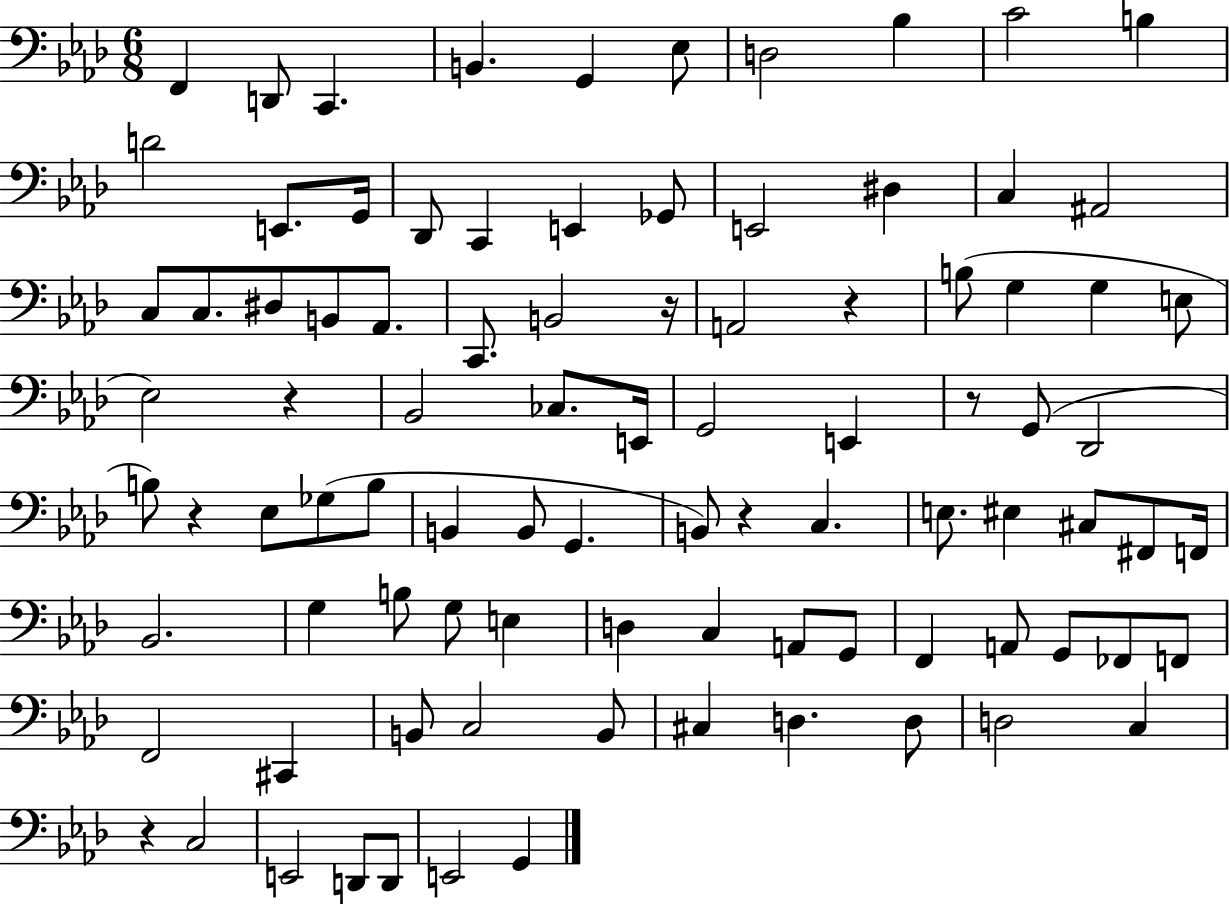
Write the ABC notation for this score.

X:1
T:
M:6/8
L:1/8
K:Ab clef=bass
F,,2 =D,, C,,3 | =B,,3 G,,2 E, | =D,4 B,2 | C4 =B,2 |
=D4 =E,,3/2 G,,/2 | D,, C,,2 =E,,2 _G,, | =E,,4 ^D,2 | C,2 ^A,,4 |
C, C,3/2 ^D, =B,, A,,3/2 | C,,3/2 =B,,4 z/2 | =A,,4 z2 | (=B, G,2 G,2 =E, |
E,4) z2 | B,,4 _C,3/2 =E,,/2 | G,,4 =E,,2 | z (G,, D,,4 |
=B,) z2 E, (_G, =B, | =B,,2 =B,, G,,3 | =B,,) z2 C,3 | =E,3/2 ^E,2 ^C, ^F,, =F,,/2 |
B,,6 | G,2 =B, G, =E,2 | =D,2 C,2 =A,, G,, | F,,2 =A,, G,, _F,, =F,, |
F,,4 ^C,,2 | =B,, C,4 =B,, | ^C,2 =D,3 =D, | =D,4 C,2 |
z2 C,4 | =E,,4 =D,, =D,, | =E,,4 G,,2 |]